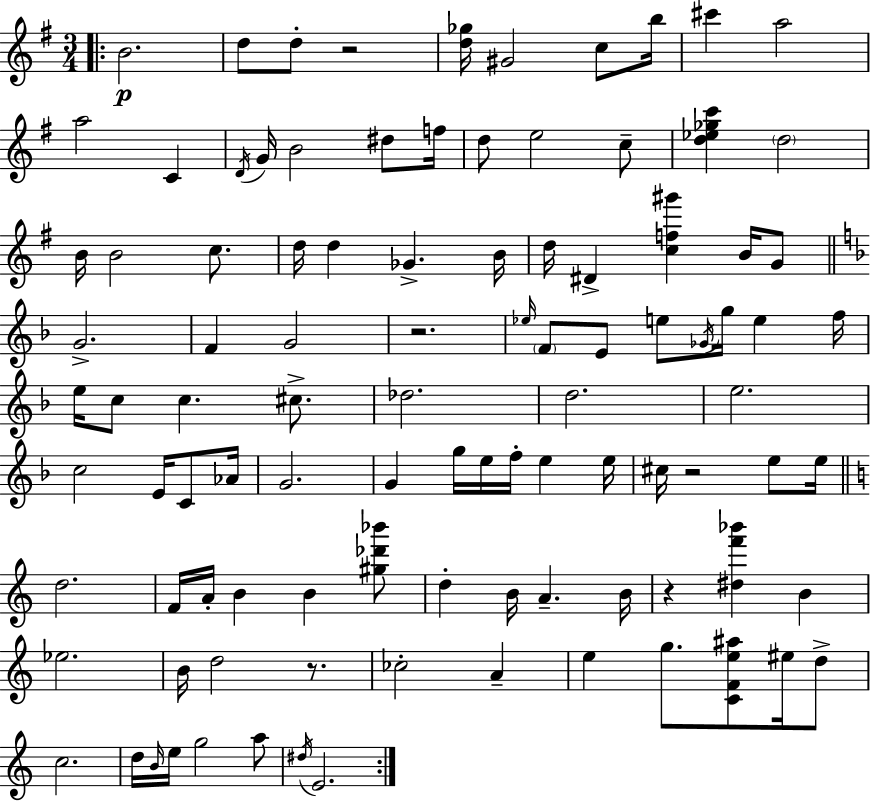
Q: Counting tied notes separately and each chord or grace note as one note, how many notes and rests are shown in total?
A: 100